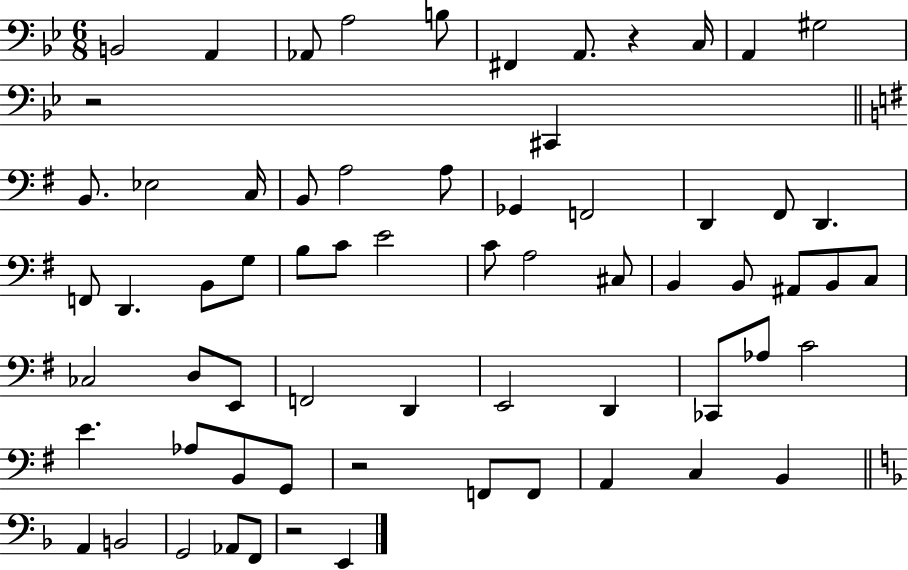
B2/h A2/q Ab2/e A3/h B3/e F#2/q A2/e. R/q C3/s A2/q G#3/h R/h C#2/q B2/e. Eb3/h C3/s B2/e A3/h A3/e Gb2/q F2/h D2/q F#2/e D2/q. F2/e D2/q. B2/e G3/e B3/e C4/e E4/h C4/e A3/h C#3/e B2/q B2/e A#2/e B2/e C3/e Cb3/h D3/e E2/e F2/h D2/q E2/h D2/q Cb2/e Ab3/e C4/h E4/q. Ab3/e B2/e G2/e R/h F2/e F2/e A2/q C3/q B2/q A2/q B2/h G2/h Ab2/e F2/e R/h E2/q